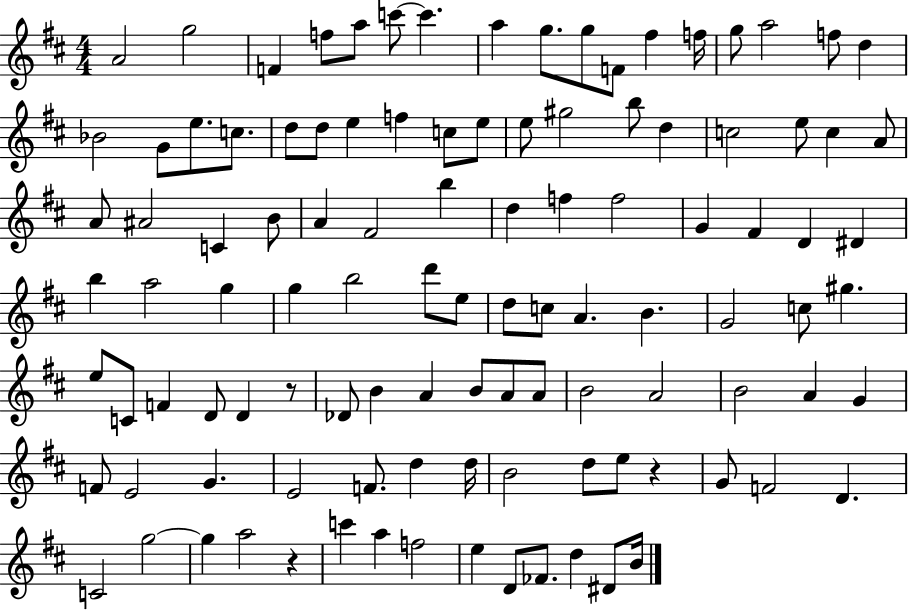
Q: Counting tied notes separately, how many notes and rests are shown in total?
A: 108